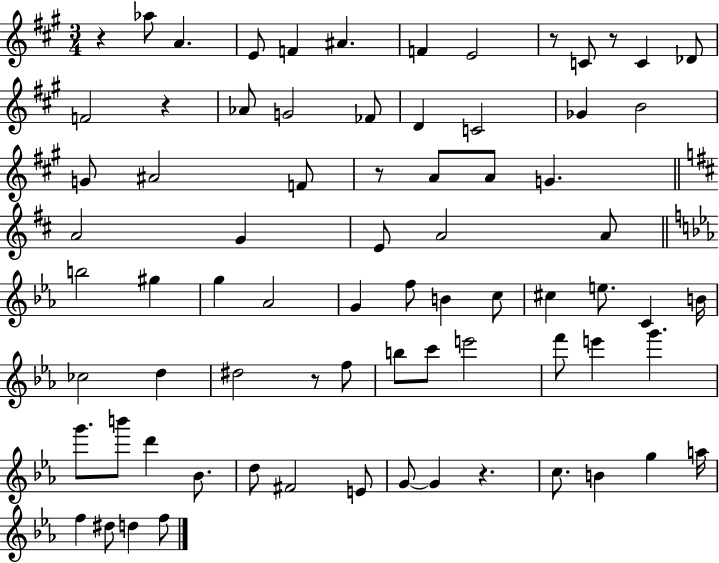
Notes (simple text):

R/q Ab5/e A4/q. E4/e F4/q A#4/q. F4/q E4/h R/e C4/e R/e C4/q Db4/e F4/h R/q Ab4/e G4/h Fb4/e D4/q C4/h Gb4/q B4/h G4/e A#4/h F4/e R/e A4/e A4/e G4/q. A4/h G4/q E4/e A4/h A4/e B5/h G#5/q G5/q Ab4/h G4/q F5/e B4/q C5/e C#5/q E5/e. C4/q B4/s Cb5/h D5/q D#5/h R/e F5/e B5/e C6/e E6/h F6/e E6/q G6/q. G6/e. B6/e D6/q Bb4/e. D5/e F#4/h E4/e G4/e G4/q R/q. C5/e. B4/q G5/q A5/s F5/q D#5/e D5/q F5/e